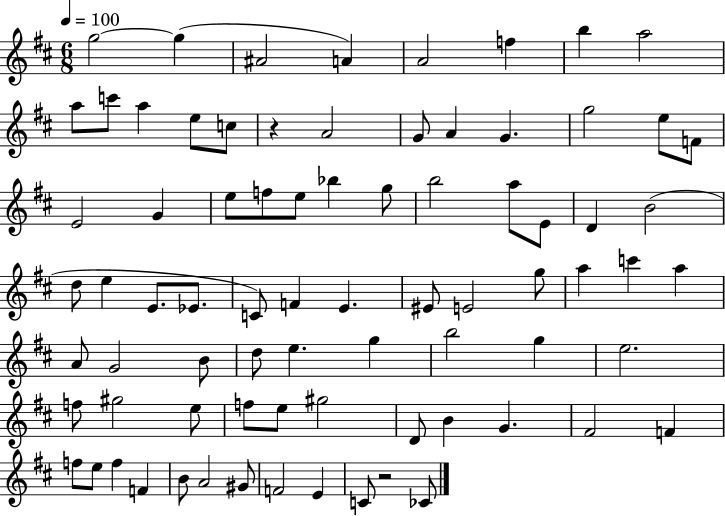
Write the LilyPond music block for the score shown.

{
  \clef treble
  \numericTimeSignature
  \time 6/8
  \key d \major
  \tempo 4 = 100
  g''2~ g''4( | ais'2 a'4) | a'2 f''4 | b''4 a''2 | \break a''8 c'''8 a''4 e''8 c''8 | r4 a'2 | g'8 a'4 g'4. | g''2 e''8 f'8 | \break e'2 g'4 | e''8 f''8 e''8 bes''4 g''8 | b''2 a''8 e'8 | d'4 b'2( | \break d''8 e''4 e'8. ees'8. | c'8) f'4 e'4. | eis'8 e'2 g''8 | a''4 c'''4 a''4 | \break a'8 g'2 b'8 | d''8 e''4. g''4 | b''2 g''4 | e''2. | \break f''8 gis''2 e''8 | f''8 e''8 gis''2 | d'8 b'4 g'4. | fis'2 f'4 | \break f''8 e''8 f''4 f'4 | b'8 a'2 gis'8 | f'2 e'4 | c'8 r2 ces'8 | \break \bar "|."
}